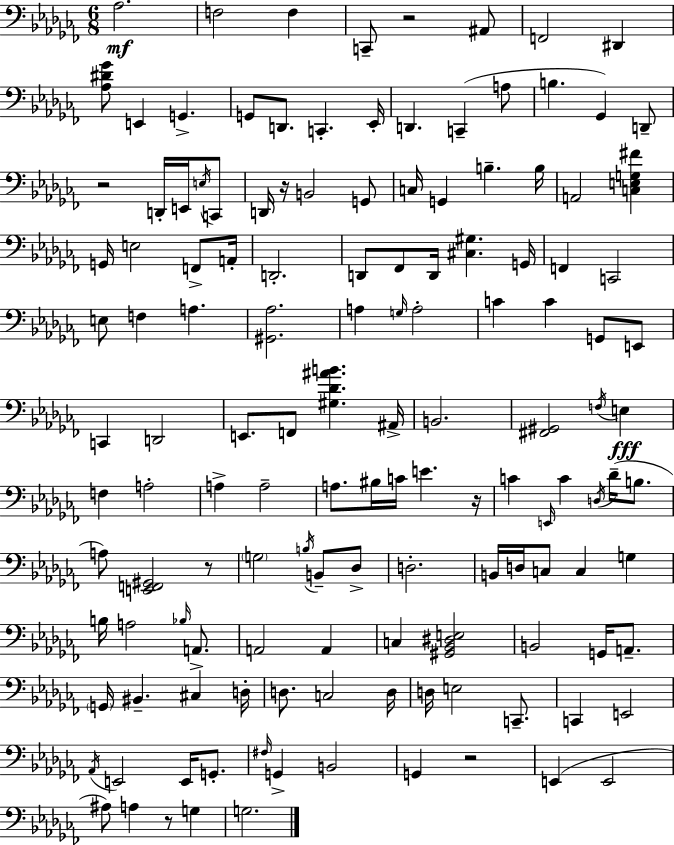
Ab3/h. F3/h F3/q C2/e R/h A#2/e F2/h D#2/q [Ab3,D#4,Gb4]/e E2/q G2/q. G2/e D2/e. C2/q. Eb2/s D2/q. C2/q A3/e B3/q. Gb2/q D2/e R/h D2/s E2/s {E3/s} C2/e D2/s R/s B2/h G2/e C3/s G2/q B3/q. B3/s A2/h [C3,E3,G3,F#4]/q G2/s E3/h F2/e A2/s D2/h. D2/e Fb2/e D2/s [C#3,G#3]/q. G2/s F2/q C2/h E3/e F3/q A3/q. [G#2,Ab3]/h. A3/q {G3/s} A3/h C4/q C4/q G2/e E2/e C2/q D2/h E2/e. F2/e [G#3,Db4,A#4,B4]/q. A#2/s B2/h. [F#2,G#2]/h {F3/s} E3/q F3/q A3/h A3/q A3/h A3/e. B#3/s C4/s E4/q. R/s C4/q {E2/s} C4/q {D3/s} Db4/s B3/e. A3/e [E2,F2,G#2]/h R/e G3/h {B3/s} B2/e Db3/e D3/h. B2/s D3/s C3/e C3/q G3/q B3/s A3/h {Bb3/s} A2/e. A2/h A2/q C3/q [G#2,Bb2,D#3,E3]/h B2/h G2/s A2/e. G2/s B#2/q. C#3/q D3/s D3/e. C3/h D3/s D3/s E3/h C2/e. C2/q E2/h {Ab2/s} E2/h E2/s G2/e. {F#3/s} G2/q B2/h G2/q R/h E2/q E2/h A#3/e A3/q R/e G3/q G3/h.